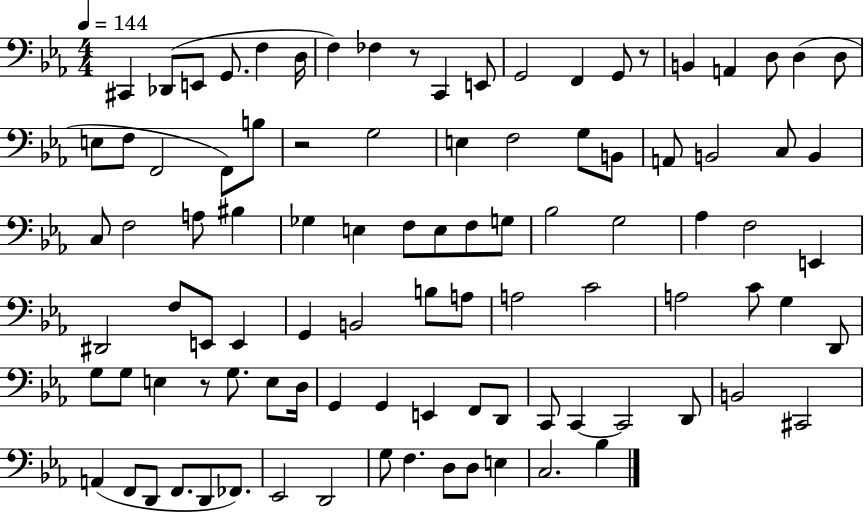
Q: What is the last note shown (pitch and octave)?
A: Bb3